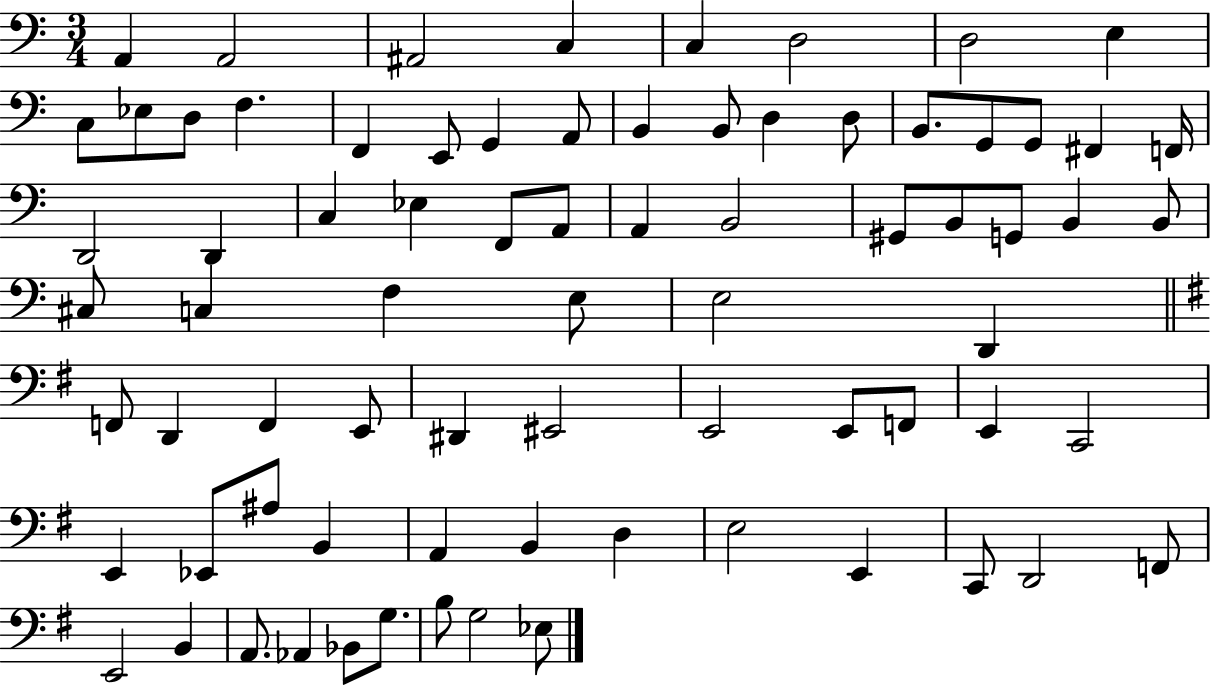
A2/q A2/h A#2/h C3/q C3/q D3/h D3/h E3/q C3/e Eb3/e D3/e F3/q. F2/q E2/e G2/q A2/e B2/q B2/e D3/q D3/e B2/e. G2/e G2/e F#2/q F2/s D2/h D2/q C3/q Eb3/q F2/e A2/e A2/q B2/h G#2/e B2/e G2/e B2/q B2/e C#3/e C3/q F3/q E3/e E3/h D2/q F2/e D2/q F2/q E2/e D#2/q E#2/h E2/h E2/e F2/e E2/q C2/h E2/q Eb2/e A#3/e B2/q A2/q B2/q D3/q E3/h E2/q C2/e D2/h F2/e E2/h B2/q A2/e. Ab2/q Bb2/e G3/e. B3/e G3/h Eb3/e